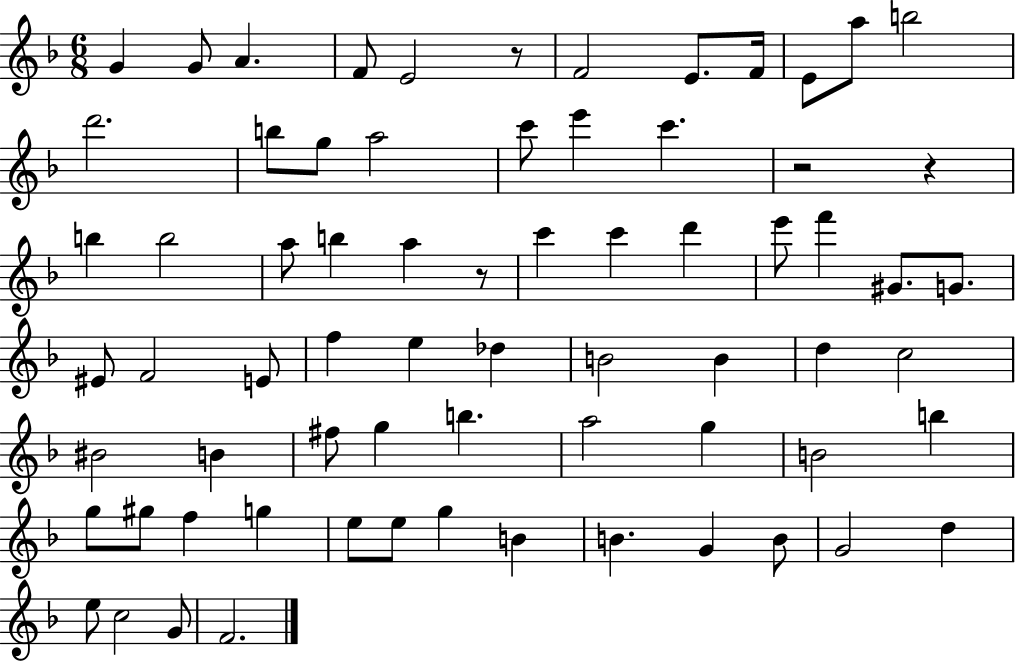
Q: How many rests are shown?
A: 4